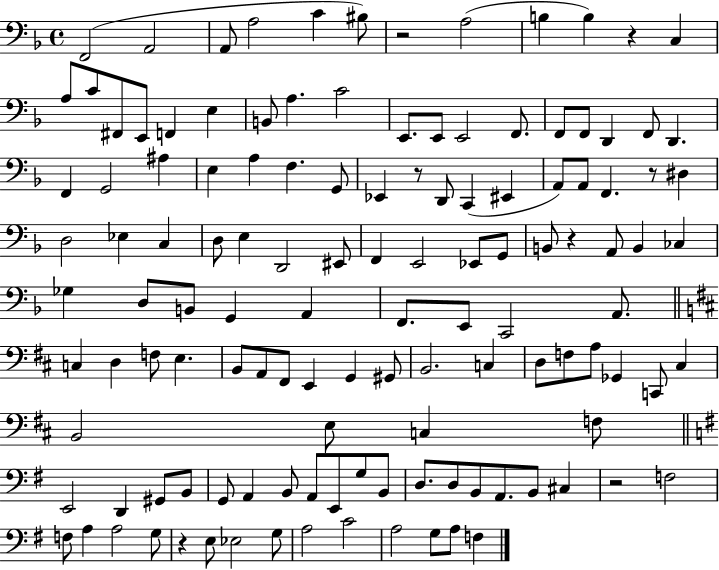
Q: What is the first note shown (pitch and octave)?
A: F2